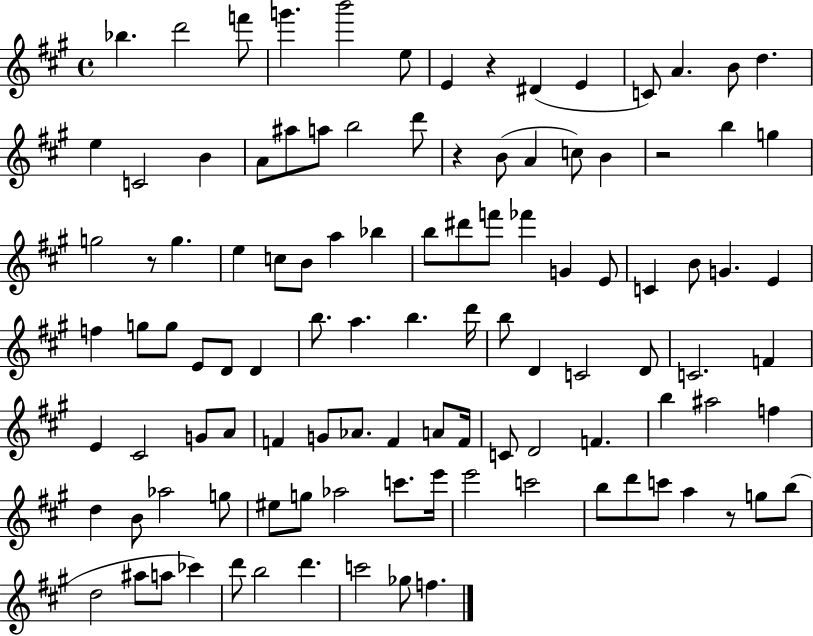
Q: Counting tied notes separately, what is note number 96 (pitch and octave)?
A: A5